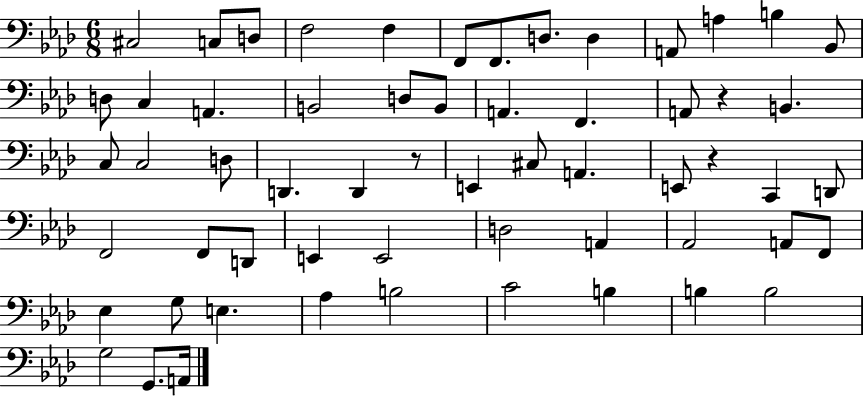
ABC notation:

X:1
T:
M:6/8
L:1/8
K:Ab clef=bass
^C,4 =C, =D, | F,4 F,2 | F,, F,,3/2 =D,3/2 =D,2 | =A,, =A,2 =B,2 _B,, |
=D, C,2 =A,,3 | =B,,4 =D, =B,, | =A,,3 F,,3 | =A,, z2 =B,,3 |
C, C,4 =D, | =D,,3 =D,,2 z | =E,,2 ^C, =A,,3 | =E,, z2 C,,2 =D,, |
F,,4 F,, =D,, | =E,,2 =E,,4 | =D,4 =A,,2 | A,,4 =A,, F,, |
E,2 G, =E,3 | A,2 =B,4 | C4 =B,2 | =B,2 =B,4 |
G,4 G,,3/2 =A,,/2 |]